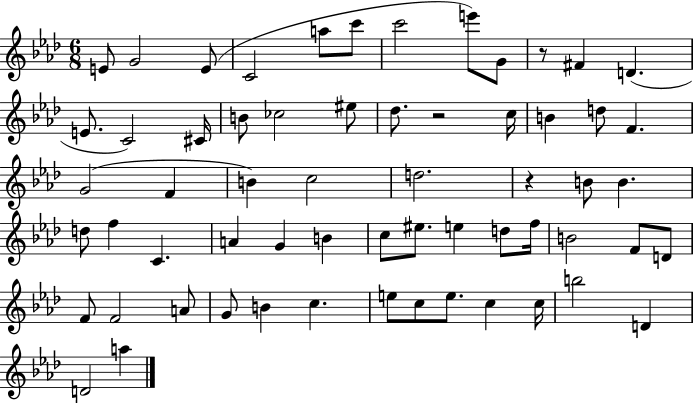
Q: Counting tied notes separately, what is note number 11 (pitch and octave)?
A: D4